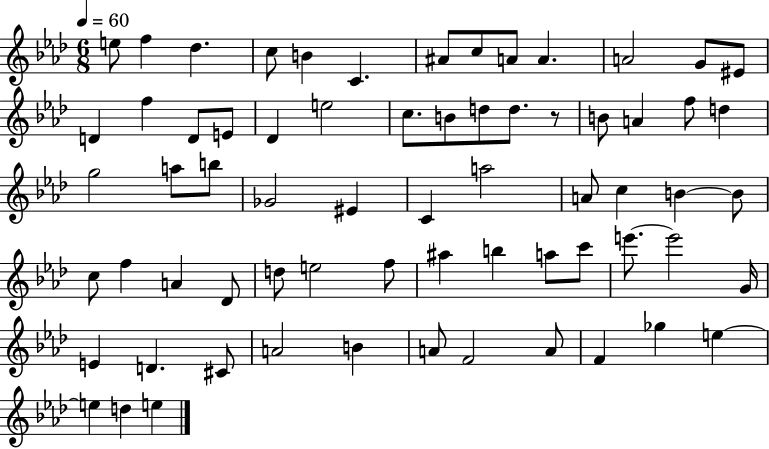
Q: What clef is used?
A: treble